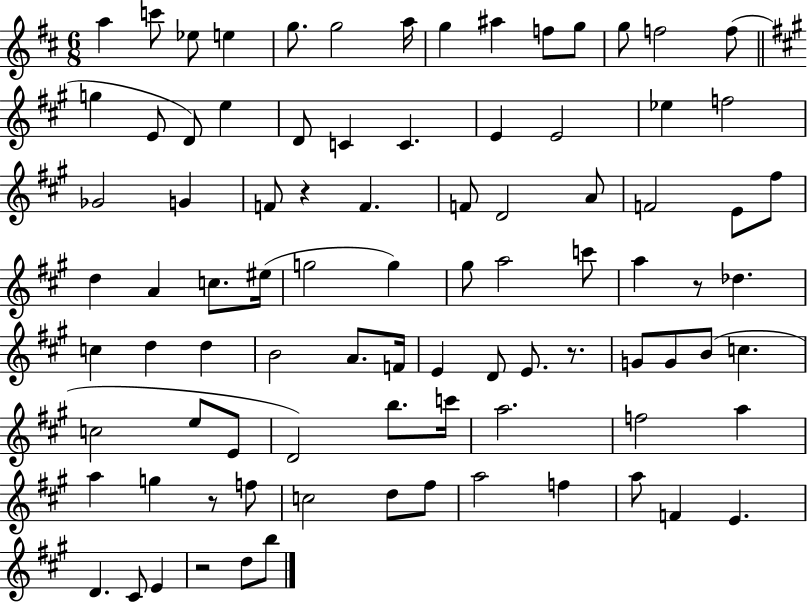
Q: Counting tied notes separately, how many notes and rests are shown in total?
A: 89